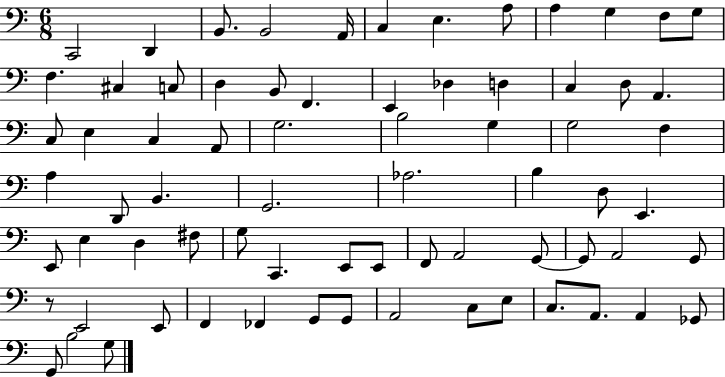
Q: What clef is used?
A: bass